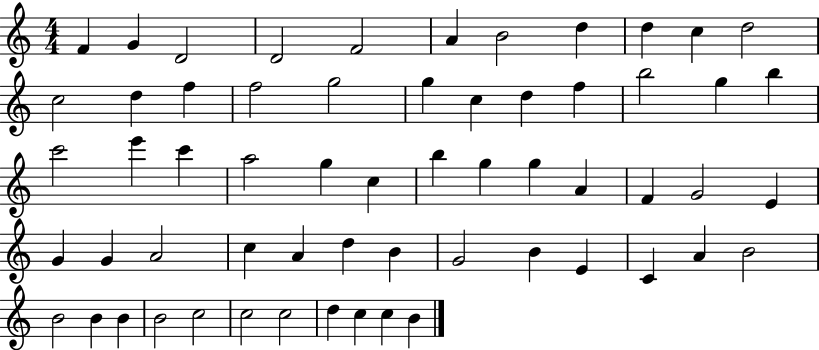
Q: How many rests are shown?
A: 0